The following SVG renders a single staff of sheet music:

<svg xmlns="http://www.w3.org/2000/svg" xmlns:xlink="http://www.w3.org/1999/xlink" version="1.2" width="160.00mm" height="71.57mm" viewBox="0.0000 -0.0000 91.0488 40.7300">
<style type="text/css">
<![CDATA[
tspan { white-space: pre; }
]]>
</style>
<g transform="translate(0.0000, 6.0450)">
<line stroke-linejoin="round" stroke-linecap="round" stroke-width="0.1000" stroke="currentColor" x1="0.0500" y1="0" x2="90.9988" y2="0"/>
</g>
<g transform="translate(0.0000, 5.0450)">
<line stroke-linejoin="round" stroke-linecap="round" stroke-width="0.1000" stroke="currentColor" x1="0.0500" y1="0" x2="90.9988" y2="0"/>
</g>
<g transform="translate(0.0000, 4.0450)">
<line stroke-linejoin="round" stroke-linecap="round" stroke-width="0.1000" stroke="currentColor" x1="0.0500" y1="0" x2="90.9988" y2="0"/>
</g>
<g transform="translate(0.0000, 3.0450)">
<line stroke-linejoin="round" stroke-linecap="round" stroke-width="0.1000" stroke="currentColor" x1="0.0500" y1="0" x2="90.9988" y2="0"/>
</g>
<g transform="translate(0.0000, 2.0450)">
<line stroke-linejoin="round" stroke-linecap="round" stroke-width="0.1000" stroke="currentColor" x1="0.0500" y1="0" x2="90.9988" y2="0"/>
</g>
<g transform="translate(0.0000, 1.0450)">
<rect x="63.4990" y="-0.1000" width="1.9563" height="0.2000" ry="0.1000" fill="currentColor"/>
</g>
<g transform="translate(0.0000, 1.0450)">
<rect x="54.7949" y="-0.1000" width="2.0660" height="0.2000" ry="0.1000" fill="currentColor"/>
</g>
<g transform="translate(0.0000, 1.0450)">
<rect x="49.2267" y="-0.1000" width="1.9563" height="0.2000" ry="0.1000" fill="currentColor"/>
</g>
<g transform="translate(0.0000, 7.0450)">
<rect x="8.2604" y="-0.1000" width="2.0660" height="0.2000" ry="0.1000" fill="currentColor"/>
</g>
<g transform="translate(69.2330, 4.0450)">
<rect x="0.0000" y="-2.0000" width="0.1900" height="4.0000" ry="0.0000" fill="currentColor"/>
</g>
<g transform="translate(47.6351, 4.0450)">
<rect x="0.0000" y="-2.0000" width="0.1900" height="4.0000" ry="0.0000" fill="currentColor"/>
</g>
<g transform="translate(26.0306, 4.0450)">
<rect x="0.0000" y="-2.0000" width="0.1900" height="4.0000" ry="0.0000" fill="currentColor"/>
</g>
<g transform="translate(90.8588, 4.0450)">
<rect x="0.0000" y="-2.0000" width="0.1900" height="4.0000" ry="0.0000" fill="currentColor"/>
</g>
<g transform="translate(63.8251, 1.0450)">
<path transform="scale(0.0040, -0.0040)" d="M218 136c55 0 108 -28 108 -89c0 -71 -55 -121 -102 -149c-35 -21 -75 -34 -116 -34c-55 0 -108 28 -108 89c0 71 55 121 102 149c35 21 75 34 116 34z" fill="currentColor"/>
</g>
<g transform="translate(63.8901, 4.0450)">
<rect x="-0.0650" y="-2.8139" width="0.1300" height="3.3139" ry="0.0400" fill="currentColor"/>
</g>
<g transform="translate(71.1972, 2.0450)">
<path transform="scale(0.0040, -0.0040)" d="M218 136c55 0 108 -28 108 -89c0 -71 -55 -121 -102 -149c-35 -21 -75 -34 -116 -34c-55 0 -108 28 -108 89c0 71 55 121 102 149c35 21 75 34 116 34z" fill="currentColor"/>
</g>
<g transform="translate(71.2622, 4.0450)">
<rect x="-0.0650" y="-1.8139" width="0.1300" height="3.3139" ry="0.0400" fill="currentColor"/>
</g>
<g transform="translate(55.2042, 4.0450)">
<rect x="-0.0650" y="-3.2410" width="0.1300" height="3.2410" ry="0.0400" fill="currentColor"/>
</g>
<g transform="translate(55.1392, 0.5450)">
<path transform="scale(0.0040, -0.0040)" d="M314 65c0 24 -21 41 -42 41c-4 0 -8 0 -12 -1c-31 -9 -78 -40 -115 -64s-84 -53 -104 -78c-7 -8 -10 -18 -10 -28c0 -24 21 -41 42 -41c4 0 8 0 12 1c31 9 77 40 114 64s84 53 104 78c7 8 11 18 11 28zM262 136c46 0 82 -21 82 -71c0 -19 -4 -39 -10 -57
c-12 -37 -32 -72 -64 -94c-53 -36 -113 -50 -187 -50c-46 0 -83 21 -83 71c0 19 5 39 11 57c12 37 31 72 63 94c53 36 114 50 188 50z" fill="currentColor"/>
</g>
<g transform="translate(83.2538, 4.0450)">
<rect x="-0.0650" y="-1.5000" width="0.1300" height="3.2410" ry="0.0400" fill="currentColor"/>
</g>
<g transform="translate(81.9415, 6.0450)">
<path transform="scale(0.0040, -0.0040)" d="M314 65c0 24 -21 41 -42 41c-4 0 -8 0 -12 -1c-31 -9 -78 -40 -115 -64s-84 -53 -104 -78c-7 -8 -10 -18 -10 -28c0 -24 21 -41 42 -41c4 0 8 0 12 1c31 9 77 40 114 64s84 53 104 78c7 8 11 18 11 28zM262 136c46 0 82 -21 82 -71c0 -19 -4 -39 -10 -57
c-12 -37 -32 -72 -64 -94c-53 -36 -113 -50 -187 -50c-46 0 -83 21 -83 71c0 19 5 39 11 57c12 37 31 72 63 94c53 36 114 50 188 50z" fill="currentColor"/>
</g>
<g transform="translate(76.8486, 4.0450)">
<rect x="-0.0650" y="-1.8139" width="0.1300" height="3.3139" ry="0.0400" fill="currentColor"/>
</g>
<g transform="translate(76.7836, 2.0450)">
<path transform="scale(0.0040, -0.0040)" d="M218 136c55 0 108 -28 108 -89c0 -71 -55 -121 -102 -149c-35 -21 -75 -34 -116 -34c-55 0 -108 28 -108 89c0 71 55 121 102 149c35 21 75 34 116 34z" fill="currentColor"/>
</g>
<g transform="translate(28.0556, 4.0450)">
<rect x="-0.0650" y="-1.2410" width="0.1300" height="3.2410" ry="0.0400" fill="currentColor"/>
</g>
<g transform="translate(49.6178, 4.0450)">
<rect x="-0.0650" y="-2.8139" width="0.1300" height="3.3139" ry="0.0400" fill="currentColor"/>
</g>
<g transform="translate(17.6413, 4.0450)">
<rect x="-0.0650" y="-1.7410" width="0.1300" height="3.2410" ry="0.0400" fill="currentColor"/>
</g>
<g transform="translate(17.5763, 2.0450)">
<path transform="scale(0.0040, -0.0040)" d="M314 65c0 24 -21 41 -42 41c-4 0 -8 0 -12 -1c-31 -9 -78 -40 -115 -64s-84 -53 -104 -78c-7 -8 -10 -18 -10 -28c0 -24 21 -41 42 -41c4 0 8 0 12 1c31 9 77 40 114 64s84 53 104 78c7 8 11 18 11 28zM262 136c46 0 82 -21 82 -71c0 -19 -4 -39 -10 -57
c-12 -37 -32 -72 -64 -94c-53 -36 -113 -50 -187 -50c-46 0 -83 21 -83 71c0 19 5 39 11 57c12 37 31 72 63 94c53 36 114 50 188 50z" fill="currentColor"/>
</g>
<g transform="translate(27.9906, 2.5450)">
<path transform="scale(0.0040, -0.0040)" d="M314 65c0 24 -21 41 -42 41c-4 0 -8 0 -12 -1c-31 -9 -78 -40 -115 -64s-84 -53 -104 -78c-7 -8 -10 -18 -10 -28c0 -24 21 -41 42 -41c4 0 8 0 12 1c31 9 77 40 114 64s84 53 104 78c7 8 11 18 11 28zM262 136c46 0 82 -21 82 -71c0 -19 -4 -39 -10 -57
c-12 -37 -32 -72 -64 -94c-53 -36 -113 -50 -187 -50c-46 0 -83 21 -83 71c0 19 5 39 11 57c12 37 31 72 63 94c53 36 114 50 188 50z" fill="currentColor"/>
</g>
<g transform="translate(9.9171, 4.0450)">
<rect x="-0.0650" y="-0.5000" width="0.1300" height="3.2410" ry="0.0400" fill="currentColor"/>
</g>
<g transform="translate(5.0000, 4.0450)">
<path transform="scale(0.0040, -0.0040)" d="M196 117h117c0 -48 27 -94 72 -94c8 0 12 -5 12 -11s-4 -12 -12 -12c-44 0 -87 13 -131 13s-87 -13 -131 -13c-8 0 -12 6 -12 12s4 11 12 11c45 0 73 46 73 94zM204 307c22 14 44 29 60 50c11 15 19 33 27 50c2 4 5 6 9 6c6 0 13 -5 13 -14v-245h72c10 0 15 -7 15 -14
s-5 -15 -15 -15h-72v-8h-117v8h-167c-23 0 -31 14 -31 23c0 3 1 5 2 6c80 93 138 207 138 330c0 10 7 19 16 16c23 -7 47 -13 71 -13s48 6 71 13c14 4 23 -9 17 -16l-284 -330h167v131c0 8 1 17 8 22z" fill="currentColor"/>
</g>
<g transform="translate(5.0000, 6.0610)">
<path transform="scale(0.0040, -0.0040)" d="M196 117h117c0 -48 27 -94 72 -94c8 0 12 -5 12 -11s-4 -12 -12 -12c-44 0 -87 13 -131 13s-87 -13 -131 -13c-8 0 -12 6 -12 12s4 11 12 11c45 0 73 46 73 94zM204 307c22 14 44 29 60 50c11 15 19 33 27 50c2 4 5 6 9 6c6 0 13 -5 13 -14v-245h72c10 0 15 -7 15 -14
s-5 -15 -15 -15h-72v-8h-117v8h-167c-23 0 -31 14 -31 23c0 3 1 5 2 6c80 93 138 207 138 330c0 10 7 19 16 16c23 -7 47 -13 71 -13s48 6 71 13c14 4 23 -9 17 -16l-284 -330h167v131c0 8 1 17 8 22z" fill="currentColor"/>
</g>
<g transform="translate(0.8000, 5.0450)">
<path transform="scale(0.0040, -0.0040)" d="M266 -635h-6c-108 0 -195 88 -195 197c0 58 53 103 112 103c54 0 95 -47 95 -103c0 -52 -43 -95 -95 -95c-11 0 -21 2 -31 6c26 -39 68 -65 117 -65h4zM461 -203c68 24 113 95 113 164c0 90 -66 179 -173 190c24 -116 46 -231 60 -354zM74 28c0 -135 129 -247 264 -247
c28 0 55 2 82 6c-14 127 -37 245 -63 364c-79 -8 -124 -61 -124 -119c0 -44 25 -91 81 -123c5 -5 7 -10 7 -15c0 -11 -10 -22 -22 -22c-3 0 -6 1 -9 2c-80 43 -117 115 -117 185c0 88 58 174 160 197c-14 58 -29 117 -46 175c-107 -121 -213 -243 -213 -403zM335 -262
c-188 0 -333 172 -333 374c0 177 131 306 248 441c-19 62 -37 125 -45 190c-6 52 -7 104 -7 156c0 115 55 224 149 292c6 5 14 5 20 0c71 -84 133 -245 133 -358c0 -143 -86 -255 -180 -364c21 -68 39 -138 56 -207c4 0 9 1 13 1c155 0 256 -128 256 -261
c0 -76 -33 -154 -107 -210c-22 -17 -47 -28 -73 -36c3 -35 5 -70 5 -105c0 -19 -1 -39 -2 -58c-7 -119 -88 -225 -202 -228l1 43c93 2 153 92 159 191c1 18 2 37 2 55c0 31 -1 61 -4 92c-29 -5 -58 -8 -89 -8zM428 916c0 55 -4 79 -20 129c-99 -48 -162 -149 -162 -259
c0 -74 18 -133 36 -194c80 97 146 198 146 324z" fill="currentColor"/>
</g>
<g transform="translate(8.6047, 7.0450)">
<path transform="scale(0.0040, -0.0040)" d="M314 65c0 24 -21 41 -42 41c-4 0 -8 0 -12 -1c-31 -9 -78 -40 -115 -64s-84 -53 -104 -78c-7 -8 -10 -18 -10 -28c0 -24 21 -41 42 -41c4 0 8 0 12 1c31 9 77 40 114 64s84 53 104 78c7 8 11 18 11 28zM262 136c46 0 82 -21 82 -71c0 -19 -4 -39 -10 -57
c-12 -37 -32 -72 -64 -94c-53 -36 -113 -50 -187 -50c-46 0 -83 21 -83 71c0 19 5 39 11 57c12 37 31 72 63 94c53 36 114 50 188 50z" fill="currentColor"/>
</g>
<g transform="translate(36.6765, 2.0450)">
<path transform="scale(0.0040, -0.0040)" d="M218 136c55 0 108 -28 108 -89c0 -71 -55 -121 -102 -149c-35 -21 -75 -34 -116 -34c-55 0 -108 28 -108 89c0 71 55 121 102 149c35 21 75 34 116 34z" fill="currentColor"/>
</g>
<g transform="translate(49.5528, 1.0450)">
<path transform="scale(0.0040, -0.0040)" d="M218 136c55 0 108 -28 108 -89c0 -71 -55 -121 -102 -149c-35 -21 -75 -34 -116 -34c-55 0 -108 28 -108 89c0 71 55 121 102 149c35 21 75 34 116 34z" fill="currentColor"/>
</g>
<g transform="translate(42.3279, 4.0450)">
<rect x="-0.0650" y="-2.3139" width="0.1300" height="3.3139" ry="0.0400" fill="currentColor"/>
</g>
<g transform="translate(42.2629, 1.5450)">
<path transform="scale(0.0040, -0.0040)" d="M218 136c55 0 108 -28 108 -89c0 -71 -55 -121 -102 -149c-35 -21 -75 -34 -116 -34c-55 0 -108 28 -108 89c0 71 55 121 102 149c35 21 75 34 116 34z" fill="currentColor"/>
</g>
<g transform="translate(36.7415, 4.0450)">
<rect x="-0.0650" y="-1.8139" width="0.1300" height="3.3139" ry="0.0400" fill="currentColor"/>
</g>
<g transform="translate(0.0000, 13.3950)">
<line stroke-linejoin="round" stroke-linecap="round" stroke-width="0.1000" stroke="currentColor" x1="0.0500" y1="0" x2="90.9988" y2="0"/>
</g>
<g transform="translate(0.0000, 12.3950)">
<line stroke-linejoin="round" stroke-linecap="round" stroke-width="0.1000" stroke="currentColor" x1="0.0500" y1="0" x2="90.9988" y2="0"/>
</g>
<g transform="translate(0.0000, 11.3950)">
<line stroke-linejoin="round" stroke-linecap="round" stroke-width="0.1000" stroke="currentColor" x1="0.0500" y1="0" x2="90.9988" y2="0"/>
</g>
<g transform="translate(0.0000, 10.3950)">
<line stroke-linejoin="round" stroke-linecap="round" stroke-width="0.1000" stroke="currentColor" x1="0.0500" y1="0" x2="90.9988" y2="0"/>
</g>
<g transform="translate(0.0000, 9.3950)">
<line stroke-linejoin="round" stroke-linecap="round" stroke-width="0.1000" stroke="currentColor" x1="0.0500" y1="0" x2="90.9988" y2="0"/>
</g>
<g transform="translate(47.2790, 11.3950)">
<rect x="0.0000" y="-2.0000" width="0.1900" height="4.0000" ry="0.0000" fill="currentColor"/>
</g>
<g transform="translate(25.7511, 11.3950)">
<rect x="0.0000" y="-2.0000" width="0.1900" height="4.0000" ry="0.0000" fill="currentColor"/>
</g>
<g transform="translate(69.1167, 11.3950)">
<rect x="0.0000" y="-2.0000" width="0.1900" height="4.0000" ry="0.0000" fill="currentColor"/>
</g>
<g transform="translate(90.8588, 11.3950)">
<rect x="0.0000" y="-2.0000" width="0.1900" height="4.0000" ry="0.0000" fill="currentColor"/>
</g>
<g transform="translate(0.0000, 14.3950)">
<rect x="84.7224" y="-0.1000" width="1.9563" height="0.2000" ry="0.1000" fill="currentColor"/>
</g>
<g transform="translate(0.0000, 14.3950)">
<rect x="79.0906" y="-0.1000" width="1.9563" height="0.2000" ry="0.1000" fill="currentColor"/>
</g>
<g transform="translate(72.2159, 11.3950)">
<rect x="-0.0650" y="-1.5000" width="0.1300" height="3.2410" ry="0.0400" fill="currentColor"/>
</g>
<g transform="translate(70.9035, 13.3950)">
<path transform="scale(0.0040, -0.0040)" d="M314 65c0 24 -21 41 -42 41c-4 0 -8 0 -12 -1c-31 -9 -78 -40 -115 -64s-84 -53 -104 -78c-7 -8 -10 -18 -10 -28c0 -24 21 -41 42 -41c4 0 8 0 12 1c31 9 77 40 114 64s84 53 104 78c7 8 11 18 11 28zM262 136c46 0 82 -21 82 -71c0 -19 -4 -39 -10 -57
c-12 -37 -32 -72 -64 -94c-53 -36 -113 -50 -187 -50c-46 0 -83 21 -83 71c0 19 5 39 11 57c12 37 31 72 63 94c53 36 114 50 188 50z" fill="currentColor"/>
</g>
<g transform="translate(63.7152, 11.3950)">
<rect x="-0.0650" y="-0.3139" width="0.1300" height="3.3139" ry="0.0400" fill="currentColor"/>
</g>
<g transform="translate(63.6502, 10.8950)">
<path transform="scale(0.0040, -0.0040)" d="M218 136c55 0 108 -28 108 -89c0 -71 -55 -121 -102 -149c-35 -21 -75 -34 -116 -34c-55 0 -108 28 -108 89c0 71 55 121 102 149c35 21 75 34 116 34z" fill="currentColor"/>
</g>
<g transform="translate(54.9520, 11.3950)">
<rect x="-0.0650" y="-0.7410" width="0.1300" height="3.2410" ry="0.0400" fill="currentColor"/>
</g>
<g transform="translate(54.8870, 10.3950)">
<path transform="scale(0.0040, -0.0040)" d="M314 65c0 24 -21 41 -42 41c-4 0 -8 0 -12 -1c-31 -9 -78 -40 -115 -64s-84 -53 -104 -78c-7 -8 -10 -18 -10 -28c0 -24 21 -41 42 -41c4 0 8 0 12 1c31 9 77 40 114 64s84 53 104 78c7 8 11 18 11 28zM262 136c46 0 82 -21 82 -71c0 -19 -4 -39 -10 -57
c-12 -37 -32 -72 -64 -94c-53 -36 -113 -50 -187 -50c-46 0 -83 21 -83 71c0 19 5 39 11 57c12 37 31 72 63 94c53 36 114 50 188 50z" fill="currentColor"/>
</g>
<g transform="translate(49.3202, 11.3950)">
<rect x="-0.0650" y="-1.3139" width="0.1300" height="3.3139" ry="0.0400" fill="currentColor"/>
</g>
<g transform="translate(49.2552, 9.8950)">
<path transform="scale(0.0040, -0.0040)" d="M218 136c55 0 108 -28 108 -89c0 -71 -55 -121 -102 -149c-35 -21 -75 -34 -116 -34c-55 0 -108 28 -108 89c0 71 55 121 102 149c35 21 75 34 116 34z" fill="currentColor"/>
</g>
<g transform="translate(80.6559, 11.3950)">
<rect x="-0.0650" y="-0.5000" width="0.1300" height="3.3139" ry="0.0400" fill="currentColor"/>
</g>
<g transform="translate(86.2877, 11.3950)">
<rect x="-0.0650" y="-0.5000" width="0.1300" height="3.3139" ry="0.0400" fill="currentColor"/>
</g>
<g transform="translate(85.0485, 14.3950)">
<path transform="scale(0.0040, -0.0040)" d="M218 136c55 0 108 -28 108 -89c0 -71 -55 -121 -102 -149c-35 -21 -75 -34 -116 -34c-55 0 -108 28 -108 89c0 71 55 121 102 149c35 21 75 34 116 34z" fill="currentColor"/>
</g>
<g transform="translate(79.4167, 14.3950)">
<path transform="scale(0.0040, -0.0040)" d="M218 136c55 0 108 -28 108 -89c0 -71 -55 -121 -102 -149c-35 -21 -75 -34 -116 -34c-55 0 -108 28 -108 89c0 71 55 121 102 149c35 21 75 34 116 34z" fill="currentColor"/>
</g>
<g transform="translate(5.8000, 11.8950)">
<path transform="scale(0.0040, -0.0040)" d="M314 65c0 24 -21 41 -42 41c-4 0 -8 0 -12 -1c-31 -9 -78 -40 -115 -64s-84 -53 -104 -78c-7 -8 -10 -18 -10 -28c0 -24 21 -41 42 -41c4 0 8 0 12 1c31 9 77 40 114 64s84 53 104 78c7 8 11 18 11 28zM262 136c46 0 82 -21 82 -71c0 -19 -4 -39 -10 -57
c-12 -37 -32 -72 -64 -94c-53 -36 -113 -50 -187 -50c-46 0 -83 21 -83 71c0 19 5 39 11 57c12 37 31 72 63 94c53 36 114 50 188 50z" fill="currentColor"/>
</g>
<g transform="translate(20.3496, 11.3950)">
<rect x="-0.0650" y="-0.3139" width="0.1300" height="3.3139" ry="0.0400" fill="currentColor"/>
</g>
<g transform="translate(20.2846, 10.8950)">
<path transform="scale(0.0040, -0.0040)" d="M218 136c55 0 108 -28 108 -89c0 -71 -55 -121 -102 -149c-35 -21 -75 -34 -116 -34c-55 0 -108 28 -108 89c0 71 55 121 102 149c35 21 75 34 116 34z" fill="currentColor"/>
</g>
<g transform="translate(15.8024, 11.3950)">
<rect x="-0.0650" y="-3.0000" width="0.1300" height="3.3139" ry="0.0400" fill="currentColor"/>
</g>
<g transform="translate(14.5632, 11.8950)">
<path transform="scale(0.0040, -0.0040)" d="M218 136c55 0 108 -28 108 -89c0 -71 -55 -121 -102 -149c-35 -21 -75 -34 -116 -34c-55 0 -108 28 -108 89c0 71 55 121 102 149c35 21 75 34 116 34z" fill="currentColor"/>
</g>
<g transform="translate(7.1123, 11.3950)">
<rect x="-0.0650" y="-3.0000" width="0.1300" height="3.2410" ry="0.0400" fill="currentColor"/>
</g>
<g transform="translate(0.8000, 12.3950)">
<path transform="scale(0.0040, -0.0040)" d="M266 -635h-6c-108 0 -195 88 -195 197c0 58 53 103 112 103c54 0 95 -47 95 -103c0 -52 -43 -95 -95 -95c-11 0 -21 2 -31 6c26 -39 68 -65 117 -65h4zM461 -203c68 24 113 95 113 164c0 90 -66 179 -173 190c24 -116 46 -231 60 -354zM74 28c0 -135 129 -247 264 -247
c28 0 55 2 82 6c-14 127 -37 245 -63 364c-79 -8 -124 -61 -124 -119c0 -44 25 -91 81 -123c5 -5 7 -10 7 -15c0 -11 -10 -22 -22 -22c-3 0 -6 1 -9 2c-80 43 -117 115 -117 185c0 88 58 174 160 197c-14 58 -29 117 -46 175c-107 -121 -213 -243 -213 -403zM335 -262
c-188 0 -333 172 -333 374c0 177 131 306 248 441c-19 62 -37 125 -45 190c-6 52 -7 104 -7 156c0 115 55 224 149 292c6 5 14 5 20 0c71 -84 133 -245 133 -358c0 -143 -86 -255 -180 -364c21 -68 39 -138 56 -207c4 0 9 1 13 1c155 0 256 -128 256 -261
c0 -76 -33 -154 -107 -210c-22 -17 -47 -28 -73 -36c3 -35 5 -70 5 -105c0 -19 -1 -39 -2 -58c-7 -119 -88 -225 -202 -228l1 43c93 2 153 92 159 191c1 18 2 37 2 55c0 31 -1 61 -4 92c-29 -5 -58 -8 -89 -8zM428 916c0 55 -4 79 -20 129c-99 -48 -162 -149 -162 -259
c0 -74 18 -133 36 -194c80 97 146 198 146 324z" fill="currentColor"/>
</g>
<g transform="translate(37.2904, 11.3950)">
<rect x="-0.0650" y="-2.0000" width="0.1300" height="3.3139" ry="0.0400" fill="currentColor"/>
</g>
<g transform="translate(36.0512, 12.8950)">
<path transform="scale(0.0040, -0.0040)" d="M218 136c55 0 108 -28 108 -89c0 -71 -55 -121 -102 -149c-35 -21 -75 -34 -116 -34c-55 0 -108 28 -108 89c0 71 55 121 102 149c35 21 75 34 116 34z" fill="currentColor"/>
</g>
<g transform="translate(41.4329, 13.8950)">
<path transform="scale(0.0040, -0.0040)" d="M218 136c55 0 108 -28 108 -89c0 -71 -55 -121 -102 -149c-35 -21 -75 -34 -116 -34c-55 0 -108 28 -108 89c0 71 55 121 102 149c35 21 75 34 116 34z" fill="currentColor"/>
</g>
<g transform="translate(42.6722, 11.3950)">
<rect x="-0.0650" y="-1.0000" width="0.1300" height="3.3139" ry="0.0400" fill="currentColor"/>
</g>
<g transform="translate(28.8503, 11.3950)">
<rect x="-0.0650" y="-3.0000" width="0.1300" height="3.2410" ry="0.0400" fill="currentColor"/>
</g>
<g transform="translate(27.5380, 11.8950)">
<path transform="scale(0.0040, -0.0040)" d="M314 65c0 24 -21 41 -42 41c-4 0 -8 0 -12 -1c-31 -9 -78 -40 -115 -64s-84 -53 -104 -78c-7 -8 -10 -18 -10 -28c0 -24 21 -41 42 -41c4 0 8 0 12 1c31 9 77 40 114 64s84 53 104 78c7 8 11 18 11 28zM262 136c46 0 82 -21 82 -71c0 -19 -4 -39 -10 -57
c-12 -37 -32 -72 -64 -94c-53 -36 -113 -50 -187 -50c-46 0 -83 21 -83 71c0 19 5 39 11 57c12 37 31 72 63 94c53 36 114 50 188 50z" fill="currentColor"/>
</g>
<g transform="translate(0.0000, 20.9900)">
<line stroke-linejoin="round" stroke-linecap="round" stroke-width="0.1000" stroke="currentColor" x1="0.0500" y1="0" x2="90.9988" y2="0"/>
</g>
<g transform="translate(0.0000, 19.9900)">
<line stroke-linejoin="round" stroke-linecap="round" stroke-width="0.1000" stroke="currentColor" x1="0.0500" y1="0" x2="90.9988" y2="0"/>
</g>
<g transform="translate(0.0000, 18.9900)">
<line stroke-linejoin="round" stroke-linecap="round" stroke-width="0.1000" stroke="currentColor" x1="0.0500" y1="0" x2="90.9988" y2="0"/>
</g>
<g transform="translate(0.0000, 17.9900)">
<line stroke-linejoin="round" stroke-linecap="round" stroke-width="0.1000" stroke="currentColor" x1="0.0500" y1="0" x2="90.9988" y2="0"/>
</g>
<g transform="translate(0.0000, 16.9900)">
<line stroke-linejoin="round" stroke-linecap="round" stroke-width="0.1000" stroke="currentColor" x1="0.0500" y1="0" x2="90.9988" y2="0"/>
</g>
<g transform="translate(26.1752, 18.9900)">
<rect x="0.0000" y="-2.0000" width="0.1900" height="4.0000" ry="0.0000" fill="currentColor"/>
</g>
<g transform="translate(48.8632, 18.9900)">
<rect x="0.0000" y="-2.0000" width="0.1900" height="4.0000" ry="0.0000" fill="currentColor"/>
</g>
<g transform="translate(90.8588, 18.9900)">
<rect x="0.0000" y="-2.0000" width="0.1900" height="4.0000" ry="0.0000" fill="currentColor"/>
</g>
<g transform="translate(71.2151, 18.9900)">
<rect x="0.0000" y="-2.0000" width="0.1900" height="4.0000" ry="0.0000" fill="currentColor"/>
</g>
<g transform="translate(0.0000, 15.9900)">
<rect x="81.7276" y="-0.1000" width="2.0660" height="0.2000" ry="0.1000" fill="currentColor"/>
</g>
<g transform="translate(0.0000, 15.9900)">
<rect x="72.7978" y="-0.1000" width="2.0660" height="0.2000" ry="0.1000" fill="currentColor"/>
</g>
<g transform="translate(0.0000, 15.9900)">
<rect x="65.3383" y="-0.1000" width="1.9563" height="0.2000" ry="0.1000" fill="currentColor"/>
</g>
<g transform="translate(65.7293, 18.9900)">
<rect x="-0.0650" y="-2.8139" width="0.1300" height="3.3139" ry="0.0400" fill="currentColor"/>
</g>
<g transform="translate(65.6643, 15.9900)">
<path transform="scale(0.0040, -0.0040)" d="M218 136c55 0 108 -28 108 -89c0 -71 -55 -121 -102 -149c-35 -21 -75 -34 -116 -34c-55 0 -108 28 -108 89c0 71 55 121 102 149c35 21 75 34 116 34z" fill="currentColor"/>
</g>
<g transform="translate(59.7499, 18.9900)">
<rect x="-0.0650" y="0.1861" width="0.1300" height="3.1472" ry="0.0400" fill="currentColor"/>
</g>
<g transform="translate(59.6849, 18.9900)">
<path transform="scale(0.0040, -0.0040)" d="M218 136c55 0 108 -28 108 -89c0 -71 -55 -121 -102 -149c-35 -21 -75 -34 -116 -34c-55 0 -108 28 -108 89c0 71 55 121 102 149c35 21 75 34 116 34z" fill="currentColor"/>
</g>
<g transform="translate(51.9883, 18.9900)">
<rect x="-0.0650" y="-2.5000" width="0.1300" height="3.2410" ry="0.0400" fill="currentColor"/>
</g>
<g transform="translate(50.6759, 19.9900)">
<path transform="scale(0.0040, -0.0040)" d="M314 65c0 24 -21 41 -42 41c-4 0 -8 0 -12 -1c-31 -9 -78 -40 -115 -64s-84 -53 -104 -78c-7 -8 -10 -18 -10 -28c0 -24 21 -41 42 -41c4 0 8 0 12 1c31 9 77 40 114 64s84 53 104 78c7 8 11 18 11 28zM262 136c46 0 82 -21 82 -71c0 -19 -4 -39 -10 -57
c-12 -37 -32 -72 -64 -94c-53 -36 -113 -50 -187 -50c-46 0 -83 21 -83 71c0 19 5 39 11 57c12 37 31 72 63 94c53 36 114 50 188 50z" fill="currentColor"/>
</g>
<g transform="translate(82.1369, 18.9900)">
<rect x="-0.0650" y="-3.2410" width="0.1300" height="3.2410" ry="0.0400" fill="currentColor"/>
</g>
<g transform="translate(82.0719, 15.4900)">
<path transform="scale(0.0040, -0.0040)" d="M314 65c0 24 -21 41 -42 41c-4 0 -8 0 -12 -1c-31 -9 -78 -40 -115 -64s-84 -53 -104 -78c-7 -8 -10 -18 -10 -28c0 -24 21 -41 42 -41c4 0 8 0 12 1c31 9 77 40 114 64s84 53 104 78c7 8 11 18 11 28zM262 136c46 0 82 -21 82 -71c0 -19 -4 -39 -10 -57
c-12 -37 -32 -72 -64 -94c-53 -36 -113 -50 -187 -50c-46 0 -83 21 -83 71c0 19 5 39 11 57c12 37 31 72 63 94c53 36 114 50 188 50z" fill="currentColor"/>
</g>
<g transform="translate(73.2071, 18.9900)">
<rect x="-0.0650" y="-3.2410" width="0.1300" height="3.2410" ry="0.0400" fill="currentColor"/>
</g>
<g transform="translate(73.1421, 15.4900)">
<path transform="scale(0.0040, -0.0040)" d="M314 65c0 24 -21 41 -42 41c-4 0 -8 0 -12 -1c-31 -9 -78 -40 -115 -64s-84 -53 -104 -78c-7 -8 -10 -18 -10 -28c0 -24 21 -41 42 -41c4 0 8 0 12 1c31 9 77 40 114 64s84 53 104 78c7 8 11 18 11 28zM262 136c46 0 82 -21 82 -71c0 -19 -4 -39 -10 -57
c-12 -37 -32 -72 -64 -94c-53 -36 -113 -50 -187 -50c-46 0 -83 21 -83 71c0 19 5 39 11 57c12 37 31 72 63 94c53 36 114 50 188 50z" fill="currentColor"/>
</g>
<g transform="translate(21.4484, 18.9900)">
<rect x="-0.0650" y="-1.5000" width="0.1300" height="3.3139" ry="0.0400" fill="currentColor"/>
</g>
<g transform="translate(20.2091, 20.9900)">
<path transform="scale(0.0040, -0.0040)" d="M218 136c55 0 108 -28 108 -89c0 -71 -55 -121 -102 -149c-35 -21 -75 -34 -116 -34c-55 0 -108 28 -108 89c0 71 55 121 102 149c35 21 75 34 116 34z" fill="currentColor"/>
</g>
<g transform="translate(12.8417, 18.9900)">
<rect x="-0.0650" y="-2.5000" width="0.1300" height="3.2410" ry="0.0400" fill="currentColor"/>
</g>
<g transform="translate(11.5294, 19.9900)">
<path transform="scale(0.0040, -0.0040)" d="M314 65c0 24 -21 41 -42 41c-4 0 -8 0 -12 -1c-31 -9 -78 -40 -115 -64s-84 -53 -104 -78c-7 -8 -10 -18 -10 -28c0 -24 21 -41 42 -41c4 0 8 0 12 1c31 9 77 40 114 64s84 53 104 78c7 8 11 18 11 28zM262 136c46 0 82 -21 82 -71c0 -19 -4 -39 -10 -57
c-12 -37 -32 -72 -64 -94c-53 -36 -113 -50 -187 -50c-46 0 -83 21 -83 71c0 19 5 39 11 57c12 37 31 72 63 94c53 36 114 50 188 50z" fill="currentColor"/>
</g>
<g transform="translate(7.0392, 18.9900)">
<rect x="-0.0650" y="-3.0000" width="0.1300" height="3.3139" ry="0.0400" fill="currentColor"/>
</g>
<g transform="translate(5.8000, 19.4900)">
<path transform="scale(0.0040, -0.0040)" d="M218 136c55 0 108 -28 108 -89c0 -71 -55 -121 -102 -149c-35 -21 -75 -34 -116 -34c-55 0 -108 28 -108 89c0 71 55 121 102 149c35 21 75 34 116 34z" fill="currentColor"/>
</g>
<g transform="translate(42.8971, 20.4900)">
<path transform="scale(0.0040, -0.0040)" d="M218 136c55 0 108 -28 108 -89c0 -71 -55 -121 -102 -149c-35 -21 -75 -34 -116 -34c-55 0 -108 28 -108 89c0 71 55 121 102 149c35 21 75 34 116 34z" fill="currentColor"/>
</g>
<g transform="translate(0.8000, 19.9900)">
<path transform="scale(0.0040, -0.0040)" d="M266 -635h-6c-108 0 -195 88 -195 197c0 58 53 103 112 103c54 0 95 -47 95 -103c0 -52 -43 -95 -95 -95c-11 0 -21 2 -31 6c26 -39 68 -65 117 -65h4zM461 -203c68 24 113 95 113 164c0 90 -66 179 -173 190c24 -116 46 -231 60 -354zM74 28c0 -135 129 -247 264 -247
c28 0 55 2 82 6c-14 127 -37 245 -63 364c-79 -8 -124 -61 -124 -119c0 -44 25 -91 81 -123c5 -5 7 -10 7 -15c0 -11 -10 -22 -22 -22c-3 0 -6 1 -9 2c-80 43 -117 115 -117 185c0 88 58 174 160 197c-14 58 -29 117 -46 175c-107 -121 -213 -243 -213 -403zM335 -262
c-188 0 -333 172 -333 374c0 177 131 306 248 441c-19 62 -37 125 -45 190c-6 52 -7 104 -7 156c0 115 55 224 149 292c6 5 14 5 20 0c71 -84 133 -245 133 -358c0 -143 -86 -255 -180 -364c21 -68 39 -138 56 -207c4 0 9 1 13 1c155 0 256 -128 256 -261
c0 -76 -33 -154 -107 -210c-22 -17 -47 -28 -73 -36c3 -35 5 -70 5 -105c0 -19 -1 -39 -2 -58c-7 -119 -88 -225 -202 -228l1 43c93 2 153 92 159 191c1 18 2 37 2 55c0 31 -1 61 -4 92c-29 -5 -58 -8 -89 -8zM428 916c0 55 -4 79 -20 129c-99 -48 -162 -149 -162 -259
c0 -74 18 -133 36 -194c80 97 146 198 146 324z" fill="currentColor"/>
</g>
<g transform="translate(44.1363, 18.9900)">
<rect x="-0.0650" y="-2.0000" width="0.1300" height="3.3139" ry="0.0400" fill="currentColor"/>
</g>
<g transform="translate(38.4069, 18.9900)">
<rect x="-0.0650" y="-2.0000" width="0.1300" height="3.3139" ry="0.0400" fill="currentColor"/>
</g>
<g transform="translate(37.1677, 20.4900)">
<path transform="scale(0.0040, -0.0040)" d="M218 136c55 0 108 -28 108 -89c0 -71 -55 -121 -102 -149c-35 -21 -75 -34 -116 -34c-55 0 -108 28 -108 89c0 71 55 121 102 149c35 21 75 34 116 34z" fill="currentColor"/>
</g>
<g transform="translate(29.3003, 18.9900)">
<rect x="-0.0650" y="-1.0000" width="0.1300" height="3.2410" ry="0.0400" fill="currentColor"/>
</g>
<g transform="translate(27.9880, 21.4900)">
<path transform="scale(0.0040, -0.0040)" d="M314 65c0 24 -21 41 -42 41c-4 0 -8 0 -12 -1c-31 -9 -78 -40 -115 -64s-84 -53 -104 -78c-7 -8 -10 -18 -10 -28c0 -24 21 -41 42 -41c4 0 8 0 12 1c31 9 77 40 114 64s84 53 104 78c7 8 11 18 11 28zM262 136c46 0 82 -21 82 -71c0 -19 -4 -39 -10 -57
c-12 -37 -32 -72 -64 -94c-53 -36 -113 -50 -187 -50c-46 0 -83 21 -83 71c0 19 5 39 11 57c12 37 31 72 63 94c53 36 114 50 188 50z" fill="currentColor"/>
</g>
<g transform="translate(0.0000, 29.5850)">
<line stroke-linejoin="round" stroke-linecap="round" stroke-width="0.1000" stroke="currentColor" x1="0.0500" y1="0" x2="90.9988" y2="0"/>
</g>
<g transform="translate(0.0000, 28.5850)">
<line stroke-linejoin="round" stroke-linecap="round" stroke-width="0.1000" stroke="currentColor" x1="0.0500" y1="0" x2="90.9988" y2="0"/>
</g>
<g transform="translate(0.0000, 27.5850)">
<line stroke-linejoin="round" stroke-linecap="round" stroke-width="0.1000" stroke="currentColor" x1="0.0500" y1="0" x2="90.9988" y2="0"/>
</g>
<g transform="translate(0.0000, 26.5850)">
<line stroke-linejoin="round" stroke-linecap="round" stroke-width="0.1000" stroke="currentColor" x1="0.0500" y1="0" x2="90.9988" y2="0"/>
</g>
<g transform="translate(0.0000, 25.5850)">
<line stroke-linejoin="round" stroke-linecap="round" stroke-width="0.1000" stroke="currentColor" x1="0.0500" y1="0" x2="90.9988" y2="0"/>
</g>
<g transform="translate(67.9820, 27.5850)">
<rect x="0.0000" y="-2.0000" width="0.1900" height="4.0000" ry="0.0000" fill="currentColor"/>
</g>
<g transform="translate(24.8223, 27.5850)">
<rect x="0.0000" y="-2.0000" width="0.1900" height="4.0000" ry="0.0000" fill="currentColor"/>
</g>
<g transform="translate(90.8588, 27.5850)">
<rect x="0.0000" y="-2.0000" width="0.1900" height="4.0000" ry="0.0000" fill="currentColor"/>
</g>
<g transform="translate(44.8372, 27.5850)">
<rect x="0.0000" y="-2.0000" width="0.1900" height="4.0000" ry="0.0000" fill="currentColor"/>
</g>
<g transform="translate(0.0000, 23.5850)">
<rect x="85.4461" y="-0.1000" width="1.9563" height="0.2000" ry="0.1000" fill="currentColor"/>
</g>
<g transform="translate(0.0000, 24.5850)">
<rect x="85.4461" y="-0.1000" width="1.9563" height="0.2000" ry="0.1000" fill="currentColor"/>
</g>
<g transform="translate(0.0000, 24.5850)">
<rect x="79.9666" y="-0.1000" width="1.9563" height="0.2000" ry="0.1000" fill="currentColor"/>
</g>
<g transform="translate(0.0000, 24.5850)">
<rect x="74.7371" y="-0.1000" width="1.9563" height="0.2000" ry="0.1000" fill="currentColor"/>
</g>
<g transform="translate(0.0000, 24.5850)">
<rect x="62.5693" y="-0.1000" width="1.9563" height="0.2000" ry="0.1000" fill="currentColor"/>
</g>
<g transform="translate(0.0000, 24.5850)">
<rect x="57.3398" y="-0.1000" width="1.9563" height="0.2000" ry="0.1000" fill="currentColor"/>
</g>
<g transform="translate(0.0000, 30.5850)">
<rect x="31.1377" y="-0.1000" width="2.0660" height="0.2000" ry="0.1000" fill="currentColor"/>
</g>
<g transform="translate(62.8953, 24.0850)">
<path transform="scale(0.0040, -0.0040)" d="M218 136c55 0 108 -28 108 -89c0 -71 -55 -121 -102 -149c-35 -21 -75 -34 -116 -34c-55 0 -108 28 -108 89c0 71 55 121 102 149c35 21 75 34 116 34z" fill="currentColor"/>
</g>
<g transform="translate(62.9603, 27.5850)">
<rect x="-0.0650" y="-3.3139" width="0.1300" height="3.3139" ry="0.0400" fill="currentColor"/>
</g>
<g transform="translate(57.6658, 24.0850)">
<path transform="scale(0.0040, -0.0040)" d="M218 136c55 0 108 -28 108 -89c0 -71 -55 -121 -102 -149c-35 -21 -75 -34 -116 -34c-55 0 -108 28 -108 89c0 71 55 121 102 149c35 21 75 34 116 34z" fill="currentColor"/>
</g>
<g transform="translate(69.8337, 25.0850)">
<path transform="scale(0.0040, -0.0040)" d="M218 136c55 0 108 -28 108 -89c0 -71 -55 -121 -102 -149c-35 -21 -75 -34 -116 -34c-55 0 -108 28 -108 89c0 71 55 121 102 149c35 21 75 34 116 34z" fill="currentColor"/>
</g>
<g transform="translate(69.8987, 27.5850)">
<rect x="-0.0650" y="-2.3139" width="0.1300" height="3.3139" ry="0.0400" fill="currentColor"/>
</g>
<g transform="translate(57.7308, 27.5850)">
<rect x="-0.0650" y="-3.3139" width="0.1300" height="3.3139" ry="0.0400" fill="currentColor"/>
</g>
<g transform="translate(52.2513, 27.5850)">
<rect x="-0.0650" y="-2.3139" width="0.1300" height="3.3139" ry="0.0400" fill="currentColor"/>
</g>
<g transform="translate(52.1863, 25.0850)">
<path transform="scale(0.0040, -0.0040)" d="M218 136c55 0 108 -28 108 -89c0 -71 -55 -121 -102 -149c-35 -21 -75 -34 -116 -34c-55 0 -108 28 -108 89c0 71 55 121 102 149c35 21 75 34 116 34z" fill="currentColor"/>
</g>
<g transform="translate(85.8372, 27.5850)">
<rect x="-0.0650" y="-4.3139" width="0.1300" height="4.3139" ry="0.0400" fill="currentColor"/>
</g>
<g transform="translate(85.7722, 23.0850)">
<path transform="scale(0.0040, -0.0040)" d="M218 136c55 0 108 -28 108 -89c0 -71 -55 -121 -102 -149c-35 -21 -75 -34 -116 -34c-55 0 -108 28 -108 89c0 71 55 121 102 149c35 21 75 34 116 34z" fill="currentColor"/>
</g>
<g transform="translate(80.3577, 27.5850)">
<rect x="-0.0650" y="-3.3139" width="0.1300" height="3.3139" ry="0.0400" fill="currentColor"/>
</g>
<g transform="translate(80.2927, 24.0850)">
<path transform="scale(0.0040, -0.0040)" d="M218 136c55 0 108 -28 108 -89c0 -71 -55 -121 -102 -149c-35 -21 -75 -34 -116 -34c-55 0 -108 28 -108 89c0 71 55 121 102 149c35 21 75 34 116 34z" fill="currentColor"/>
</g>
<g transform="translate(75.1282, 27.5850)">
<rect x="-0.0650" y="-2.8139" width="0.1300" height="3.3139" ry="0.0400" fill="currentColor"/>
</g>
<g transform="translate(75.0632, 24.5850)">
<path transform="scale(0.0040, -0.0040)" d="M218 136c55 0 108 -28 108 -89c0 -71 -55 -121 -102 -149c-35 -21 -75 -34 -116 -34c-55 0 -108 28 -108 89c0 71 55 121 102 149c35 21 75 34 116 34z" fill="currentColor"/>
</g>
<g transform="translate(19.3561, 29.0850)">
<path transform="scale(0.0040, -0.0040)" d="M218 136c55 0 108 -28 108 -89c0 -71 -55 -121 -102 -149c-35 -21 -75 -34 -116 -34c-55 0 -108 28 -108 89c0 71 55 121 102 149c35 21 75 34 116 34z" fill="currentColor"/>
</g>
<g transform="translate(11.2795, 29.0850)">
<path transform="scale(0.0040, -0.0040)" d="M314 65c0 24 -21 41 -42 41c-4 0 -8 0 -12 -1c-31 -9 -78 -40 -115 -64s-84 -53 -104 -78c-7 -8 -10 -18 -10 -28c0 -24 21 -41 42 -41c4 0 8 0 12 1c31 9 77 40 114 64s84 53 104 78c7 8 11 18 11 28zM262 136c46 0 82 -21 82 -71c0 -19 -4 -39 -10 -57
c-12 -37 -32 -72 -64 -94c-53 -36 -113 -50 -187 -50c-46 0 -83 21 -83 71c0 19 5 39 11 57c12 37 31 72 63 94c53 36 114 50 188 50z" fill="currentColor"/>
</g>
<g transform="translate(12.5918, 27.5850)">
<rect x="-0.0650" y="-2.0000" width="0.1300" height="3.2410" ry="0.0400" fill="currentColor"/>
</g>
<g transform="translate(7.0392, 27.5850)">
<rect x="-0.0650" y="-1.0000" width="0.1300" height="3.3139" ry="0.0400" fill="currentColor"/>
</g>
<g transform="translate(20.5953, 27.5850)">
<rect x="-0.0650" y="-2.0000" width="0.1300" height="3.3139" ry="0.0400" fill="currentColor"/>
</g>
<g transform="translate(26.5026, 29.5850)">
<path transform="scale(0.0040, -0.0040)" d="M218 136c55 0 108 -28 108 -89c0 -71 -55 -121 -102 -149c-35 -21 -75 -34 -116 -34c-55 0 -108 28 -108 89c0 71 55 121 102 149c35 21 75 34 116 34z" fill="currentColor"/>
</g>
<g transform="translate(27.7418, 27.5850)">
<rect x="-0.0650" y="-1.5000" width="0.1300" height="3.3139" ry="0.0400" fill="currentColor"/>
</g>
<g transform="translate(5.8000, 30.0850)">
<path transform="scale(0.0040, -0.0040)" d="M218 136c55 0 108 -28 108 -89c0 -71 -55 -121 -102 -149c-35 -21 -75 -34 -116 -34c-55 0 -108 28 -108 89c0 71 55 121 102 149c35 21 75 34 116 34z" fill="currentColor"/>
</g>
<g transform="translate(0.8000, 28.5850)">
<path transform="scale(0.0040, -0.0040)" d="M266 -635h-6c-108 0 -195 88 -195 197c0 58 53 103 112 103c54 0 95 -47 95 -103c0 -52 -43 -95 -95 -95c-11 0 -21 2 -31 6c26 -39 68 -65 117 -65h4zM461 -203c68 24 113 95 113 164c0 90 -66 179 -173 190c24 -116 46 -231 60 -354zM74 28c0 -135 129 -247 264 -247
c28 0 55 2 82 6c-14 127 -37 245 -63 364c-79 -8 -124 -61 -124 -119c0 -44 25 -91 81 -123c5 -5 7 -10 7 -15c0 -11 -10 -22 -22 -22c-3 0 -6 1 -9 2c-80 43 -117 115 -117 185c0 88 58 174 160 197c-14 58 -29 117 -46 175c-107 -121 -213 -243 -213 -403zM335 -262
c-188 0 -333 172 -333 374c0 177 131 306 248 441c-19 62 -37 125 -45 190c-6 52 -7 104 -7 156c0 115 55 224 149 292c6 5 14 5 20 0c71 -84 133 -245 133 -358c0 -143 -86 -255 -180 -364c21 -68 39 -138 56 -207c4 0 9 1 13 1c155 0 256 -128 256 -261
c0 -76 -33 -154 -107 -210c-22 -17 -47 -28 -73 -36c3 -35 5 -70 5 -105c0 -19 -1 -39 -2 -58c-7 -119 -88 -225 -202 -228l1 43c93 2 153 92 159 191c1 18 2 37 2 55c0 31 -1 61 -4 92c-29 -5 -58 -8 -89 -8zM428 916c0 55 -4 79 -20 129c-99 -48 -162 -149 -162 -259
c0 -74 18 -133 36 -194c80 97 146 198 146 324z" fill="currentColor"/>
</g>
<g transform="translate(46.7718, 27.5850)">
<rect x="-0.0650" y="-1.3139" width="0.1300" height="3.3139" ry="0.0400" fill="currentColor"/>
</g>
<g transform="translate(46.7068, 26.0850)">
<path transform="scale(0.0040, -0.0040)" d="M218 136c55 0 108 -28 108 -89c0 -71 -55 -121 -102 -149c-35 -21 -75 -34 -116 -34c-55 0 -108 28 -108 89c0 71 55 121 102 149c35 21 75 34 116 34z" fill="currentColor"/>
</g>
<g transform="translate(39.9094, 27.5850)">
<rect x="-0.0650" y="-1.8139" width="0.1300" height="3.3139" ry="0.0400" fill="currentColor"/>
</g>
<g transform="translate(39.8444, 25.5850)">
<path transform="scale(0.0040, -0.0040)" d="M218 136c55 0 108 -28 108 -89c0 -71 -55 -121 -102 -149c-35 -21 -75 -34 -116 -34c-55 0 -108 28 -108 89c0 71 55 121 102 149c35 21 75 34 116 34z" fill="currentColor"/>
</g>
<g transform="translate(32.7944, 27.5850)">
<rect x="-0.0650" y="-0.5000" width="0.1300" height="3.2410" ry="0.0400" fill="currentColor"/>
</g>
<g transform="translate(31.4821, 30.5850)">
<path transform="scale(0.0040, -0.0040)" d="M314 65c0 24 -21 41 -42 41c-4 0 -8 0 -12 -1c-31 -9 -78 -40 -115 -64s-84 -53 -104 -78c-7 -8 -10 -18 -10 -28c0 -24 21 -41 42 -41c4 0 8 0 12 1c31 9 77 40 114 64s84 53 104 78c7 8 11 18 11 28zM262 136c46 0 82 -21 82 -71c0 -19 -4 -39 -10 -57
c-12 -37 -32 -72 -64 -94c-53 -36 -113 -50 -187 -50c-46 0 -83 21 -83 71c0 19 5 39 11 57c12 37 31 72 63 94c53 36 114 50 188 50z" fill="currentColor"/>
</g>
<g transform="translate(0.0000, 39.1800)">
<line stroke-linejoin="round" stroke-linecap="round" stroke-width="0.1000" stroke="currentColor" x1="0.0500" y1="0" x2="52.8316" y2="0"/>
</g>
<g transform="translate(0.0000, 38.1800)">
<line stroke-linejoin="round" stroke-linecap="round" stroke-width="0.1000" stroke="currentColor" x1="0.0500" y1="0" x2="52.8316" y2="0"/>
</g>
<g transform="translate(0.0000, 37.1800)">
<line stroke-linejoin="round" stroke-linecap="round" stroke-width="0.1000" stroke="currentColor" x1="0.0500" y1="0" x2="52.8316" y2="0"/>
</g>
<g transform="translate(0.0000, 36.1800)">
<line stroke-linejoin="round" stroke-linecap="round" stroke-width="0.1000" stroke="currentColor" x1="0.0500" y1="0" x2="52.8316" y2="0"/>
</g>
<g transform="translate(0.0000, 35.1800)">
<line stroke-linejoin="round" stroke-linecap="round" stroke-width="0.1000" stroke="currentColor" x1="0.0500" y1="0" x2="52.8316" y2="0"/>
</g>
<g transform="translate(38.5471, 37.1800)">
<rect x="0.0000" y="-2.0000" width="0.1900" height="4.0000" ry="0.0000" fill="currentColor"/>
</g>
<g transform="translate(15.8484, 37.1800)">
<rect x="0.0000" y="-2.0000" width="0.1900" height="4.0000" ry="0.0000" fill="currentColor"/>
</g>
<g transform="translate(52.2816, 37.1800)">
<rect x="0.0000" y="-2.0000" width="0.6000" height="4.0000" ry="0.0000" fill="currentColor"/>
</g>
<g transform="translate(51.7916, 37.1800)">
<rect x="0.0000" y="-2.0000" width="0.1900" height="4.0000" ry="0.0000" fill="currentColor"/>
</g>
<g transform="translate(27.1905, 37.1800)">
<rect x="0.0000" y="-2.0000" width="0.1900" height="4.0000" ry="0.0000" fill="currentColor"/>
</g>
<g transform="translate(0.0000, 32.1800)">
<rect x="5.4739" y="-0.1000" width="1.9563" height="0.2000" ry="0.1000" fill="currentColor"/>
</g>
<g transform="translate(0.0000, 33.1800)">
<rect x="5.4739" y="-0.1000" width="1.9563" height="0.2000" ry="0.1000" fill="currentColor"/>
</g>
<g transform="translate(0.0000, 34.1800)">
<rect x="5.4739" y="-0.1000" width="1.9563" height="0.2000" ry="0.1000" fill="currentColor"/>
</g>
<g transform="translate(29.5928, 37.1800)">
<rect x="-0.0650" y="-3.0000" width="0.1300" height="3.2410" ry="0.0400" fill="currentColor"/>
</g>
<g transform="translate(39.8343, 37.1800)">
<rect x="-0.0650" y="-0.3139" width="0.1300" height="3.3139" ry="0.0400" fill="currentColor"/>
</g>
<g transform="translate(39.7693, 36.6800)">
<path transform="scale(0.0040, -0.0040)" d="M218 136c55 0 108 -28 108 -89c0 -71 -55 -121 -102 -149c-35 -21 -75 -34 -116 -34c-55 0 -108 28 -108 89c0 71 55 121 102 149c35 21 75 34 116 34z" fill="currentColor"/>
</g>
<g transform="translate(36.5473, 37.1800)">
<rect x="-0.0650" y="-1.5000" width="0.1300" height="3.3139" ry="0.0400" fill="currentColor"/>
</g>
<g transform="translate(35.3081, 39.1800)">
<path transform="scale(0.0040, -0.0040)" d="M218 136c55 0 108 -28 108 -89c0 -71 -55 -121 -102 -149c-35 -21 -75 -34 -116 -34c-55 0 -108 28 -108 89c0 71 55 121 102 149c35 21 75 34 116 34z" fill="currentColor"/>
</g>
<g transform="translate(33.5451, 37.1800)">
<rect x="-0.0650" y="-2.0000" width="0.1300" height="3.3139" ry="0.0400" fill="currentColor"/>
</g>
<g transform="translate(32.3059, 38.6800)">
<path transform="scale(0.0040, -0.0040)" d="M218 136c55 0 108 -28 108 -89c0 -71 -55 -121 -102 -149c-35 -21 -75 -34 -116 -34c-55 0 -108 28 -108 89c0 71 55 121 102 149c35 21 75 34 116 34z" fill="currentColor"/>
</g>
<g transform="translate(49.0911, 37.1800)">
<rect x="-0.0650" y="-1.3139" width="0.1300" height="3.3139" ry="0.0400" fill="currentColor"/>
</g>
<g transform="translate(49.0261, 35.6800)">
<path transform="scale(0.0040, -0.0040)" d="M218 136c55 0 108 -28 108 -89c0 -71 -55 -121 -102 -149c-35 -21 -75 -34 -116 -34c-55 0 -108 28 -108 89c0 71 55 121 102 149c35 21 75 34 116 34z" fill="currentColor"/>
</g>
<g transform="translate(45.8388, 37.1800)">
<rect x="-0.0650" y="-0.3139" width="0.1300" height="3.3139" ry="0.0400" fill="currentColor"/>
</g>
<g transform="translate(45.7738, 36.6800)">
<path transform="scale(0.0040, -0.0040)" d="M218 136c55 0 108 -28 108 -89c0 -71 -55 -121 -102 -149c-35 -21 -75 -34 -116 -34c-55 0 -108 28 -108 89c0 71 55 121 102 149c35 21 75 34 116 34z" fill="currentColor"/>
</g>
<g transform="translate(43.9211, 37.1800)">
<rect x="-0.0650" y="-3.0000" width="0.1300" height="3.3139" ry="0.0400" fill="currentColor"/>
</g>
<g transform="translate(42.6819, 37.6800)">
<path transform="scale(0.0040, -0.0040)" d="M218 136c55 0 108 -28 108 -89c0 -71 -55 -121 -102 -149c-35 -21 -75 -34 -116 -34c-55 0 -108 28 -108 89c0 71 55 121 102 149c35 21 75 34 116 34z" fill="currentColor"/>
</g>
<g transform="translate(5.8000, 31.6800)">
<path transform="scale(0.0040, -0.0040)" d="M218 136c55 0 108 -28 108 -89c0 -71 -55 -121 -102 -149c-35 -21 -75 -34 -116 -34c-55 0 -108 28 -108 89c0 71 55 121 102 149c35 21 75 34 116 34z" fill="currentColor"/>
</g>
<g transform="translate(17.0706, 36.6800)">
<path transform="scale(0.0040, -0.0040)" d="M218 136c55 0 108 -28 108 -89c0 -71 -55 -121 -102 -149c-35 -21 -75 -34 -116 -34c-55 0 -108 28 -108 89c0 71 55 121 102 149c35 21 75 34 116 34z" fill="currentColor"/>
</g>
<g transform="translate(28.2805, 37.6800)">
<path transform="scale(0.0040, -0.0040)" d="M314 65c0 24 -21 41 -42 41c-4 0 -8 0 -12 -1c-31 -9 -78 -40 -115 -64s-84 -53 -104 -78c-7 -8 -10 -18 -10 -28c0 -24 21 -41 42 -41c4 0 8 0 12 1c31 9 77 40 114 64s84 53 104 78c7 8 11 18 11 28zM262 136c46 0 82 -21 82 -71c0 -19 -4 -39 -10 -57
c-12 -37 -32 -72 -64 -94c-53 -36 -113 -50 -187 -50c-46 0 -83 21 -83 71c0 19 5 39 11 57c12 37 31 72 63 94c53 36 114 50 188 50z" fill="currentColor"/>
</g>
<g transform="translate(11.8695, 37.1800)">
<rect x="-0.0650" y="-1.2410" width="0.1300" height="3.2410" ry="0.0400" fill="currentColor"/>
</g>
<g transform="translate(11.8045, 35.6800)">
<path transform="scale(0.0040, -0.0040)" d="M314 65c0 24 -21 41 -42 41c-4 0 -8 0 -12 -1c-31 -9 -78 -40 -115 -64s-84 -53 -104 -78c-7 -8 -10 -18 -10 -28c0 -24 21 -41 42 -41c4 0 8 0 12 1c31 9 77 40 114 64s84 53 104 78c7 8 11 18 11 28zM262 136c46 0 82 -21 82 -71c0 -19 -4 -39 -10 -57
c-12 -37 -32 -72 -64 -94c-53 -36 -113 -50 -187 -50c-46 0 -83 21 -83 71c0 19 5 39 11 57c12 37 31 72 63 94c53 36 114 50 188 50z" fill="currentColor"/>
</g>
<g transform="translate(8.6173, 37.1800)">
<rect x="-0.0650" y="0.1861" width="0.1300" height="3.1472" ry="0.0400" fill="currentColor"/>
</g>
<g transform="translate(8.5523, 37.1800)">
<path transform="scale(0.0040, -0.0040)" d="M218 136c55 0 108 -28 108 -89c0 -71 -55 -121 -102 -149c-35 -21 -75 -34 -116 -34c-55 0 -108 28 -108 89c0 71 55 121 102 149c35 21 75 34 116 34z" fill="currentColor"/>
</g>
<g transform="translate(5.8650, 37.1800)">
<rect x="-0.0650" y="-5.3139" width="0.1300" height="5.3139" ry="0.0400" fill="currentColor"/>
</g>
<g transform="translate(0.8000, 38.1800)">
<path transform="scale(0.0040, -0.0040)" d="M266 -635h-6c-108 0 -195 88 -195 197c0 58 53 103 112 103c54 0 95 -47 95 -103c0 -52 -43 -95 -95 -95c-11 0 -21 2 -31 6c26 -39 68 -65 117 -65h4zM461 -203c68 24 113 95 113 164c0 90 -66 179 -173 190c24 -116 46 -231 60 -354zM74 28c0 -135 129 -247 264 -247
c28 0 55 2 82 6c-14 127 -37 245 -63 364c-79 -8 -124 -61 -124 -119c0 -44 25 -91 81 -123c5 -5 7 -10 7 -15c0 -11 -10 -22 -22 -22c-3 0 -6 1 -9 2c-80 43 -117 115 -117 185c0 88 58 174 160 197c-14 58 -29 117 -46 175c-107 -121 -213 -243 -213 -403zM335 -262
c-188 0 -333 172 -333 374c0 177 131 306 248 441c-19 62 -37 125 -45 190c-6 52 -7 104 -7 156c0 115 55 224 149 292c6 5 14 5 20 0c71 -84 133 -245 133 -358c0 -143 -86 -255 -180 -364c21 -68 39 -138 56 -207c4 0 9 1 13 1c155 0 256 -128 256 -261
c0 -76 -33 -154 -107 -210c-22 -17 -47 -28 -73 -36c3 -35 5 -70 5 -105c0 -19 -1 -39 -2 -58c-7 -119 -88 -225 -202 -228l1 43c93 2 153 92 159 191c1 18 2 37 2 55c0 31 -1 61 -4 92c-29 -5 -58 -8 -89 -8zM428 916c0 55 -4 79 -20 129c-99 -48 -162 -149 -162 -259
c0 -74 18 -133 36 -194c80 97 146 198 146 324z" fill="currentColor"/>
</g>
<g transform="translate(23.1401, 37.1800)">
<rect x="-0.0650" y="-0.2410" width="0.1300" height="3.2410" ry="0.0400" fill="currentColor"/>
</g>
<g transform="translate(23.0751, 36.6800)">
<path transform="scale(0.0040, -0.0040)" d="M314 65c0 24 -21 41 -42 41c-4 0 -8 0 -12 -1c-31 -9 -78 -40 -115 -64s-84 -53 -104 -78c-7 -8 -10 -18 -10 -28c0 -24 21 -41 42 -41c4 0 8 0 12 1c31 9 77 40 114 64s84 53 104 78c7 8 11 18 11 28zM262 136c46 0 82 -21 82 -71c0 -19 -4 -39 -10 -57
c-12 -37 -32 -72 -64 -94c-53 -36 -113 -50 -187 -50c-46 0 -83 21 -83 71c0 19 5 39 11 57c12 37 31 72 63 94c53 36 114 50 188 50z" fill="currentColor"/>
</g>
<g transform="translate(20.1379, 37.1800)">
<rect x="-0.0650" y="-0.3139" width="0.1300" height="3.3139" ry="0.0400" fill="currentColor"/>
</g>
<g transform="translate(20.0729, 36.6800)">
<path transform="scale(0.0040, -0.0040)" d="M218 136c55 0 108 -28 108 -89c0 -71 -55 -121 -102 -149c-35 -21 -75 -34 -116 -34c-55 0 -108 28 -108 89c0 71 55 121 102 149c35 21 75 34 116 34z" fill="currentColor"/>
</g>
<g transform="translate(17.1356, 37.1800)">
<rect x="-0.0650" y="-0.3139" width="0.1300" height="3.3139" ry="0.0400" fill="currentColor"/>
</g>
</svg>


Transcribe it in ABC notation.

X:1
T:
M:4/4
L:1/8
K:C
C4 f4 | e4 f2 g2 | a2 b4 a2 | f2 f2 E4 |
A4 A2 c2 | A4 F2 D2 | e2 d4 c2 | E4 C2 C2 |
A2 G4 E2 | D4 F2 F2 | G4 B2 a2 | b4 b4 |
D2 F4 F2 | E2 C4 f2 | e2 g2 b2 b2 | g2 a2 b2 d'2 |
f'2 B2 e4 | c2 c2 c4 | A4 F2 E2 | c2 A2 c2 e2 |]